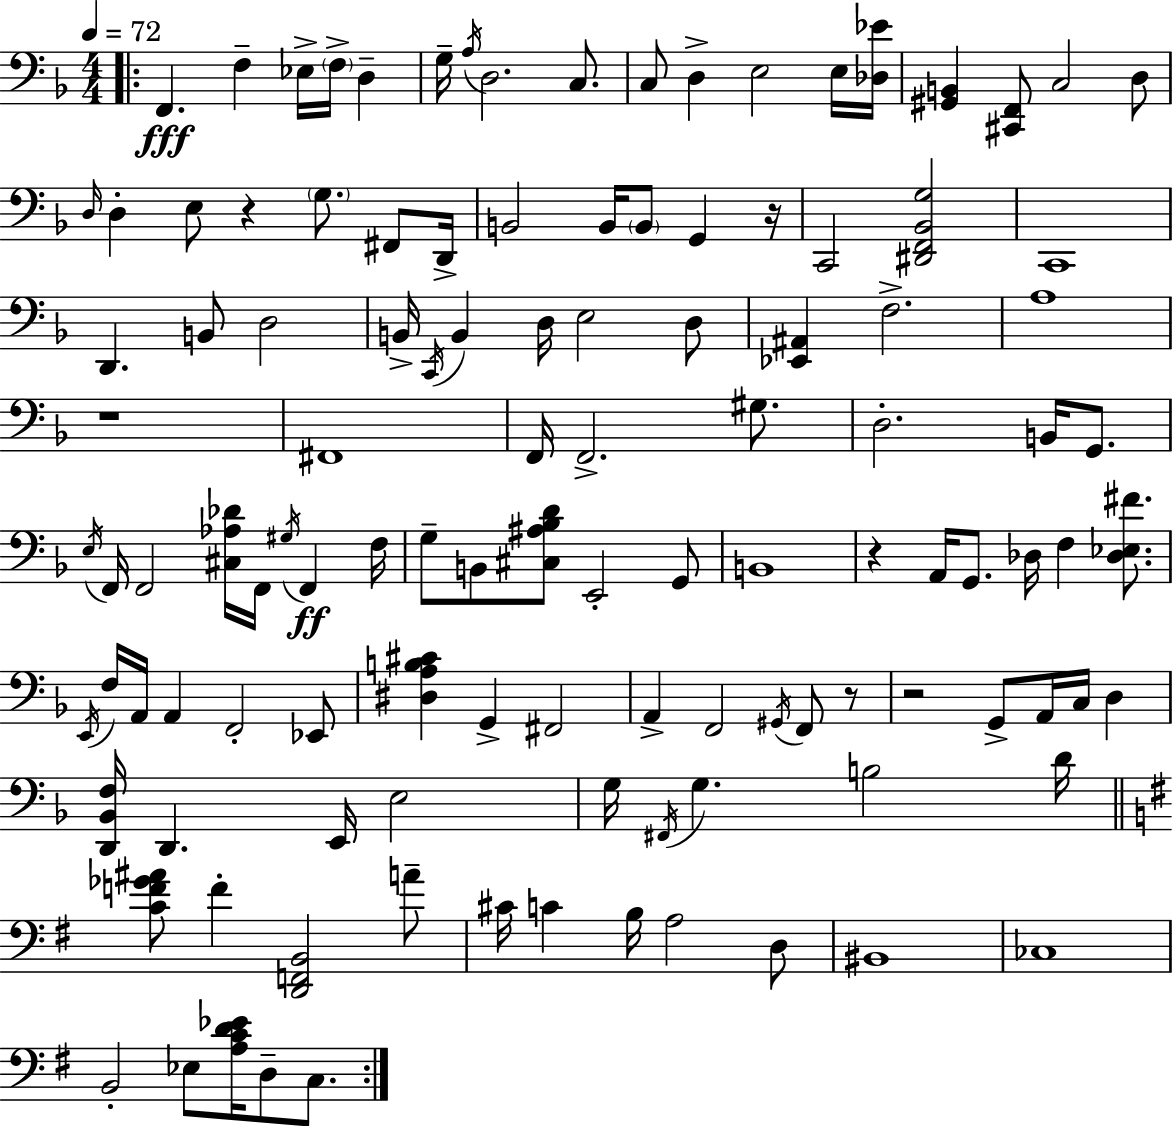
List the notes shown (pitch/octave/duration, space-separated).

F2/q. F3/q Eb3/s F3/s D3/q G3/s {A3/s} D3/h. C3/e. C3/e D3/q E3/h E3/s [Db3,Eb4]/s [G#2,B2]/q [C#2,F2]/e C3/h D3/e {D3/s} D3/q E3/e R/q G3/e. F#2/e D2/s B2/h B2/s B2/e G2/q R/s C2/h [D#2,F2,Bb2,G3]/h C2/w D2/q. B2/e D3/h B2/s {C2/s} B2/q D3/s E3/h D3/e [Eb2,A#2]/q F3/h. A3/w R/w F#2/w F2/s F2/h. G#3/e. D3/h. B2/s G2/e. {E3/s} F2/s F2/h [C#3,Ab3,Db4]/s F2/s {G#3/s} F2/q F3/s G3/e B2/e [C#3,A#3,Bb3,D4]/e E2/h G2/e B2/w R/q A2/s G2/e. Db3/s F3/q [Db3,Eb3,F#4]/e. {E2/s} F3/s A2/s A2/q F2/h Eb2/e [D#3,A3,B3,C#4]/q G2/q F#2/h A2/q F2/h {G#2/s} F2/e R/e R/h G2/e A2/s C3/s D3/q [D2,Bb2,F3]/s D2/q. E2/s E3/h G3/s {F#2/s} G3/q. B3/h D4/s [C4,F4,Gb4,A#4]/e F4/q [D2,F2,B2]/h A4/e C#4/s C4/q B3/s A3/h D3/e B#2/w Cb3/w B2/h Eb3/e [A3,C4,D4,Eb4]/s D3/e C3/e.